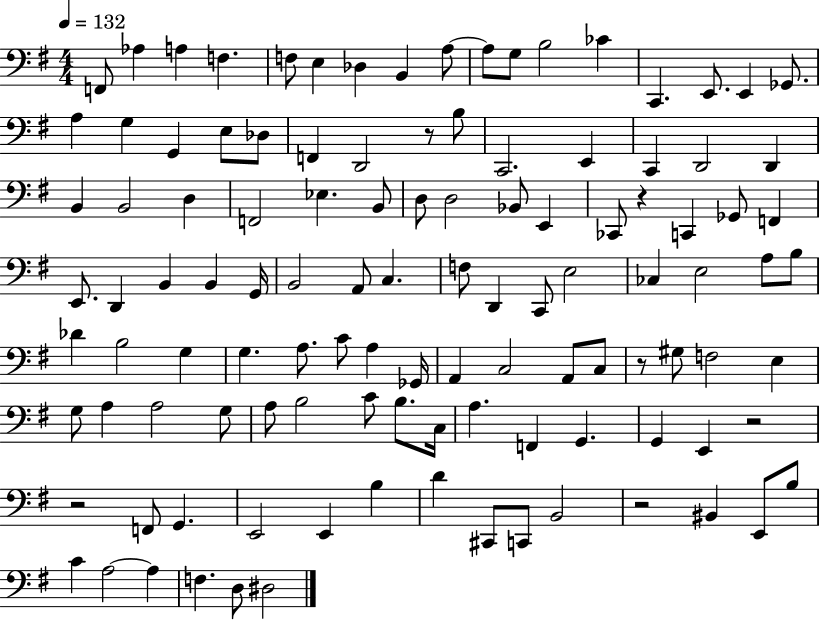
F2/e Ab3/q A3/q F3/q. F3/e E3/q Db3/q B2/q A3/e A3/e G3/e B3/h Cb4/q C2/q. E2/e. E2/q Gb2/e. A3/q G3/q G2/q E3/e Db3/e F2/q D2/h R/e B3/e C2/h. E2/q C2/q D2/h D2/q B2/q B2/h D3/q F2/h Eb3/q. B2/e D3/e D3/h Bb2/e E2/q Cb2/e R/q C2/q Gb2/e F2/q E2/e. D2/q B2/q B2/q G2/s B2/h A2/e C3/q. F3/e D2/q C2/e E3/h Cb3/q E3/h A3/e B3/e Db4/q B3/h G3/q G3/q. A3/e. C4/e A3/q Gb2/s A2/q C3/h A2/e C3/e R/e G#3/e F3/h E3/q G3/e A3/q A3/h G3/e A3/e B3/h C4/e B3/e. C3/s A3/q. F2/q G2/q. G2/q E2/q R/h R/h F2/e G2/q. E2/h E2/q B3/q D4/q C#2/e C2/e B2/h R/h B#2/q E2/e B3/e C4/q A3/h A3/q F3/q. D3/e D#3/h